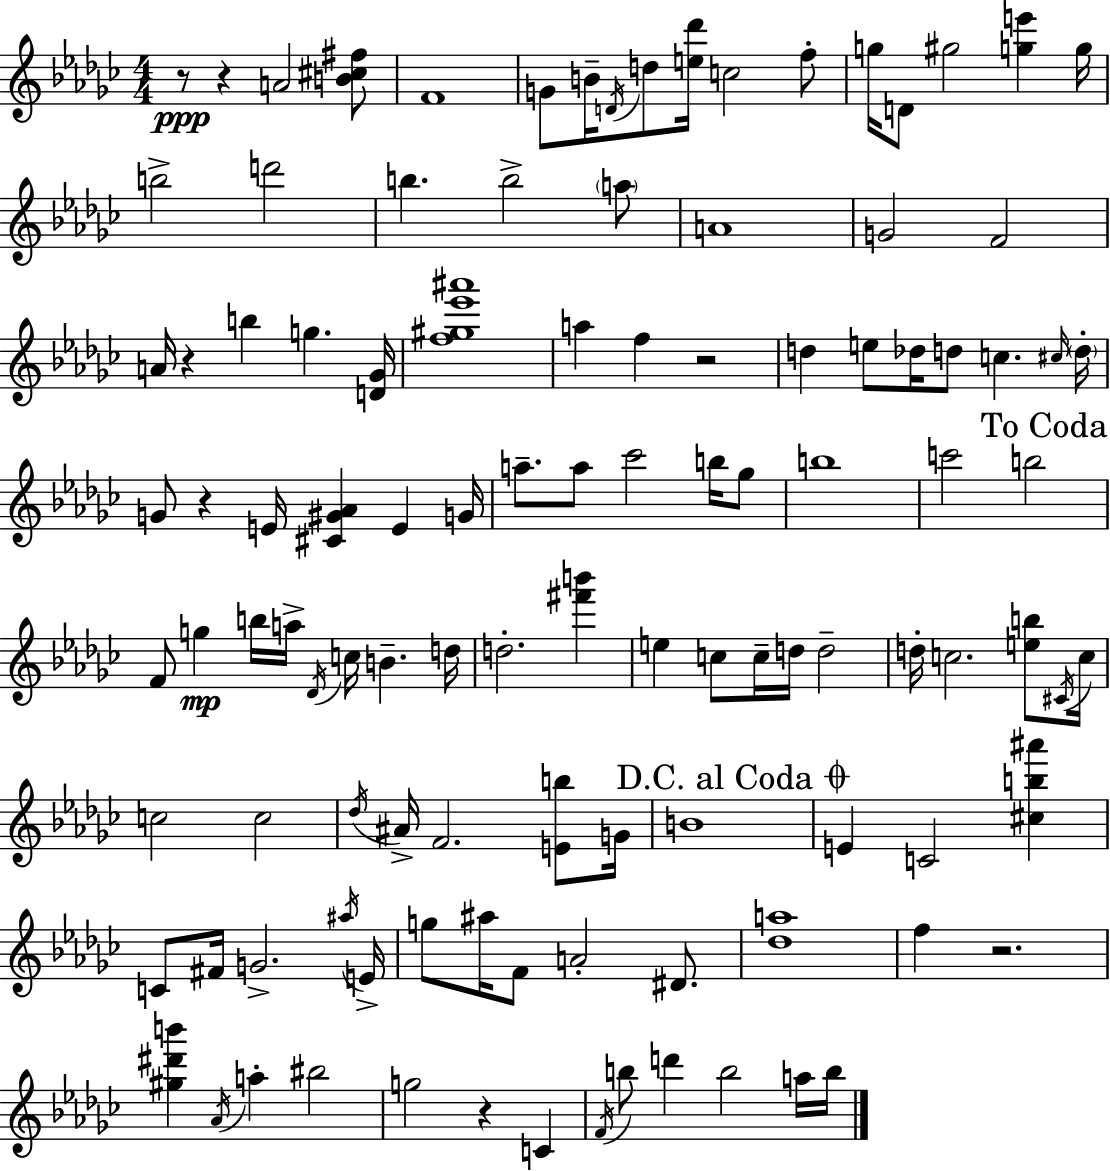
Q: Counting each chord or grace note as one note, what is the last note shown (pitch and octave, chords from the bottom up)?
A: B5